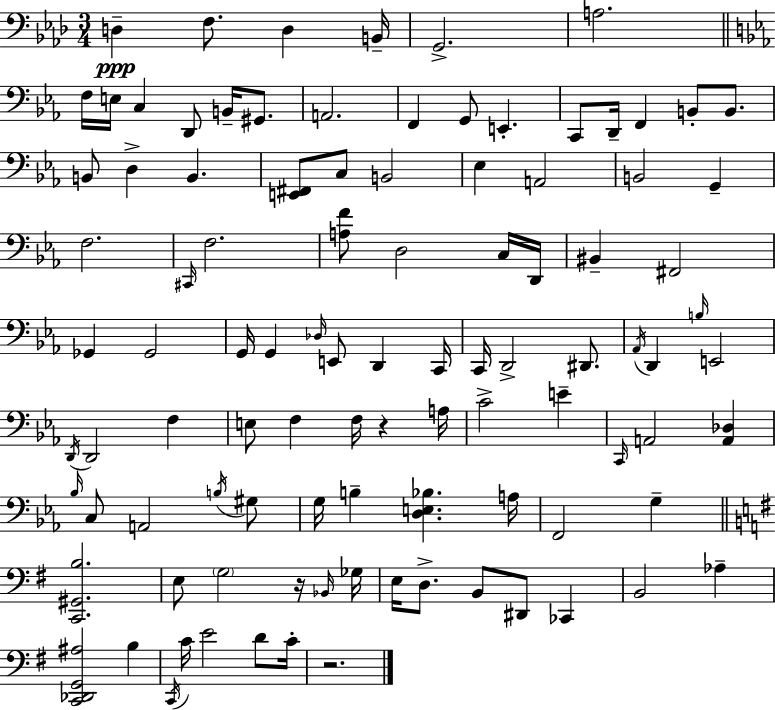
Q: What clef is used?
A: bass